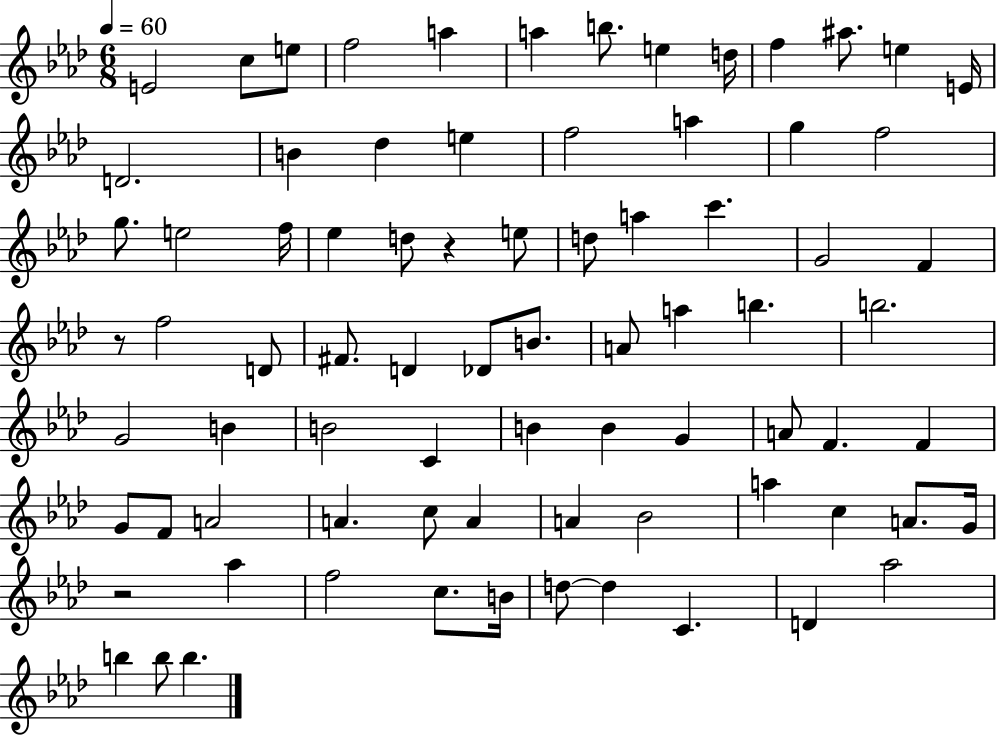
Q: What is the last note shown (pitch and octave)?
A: B5